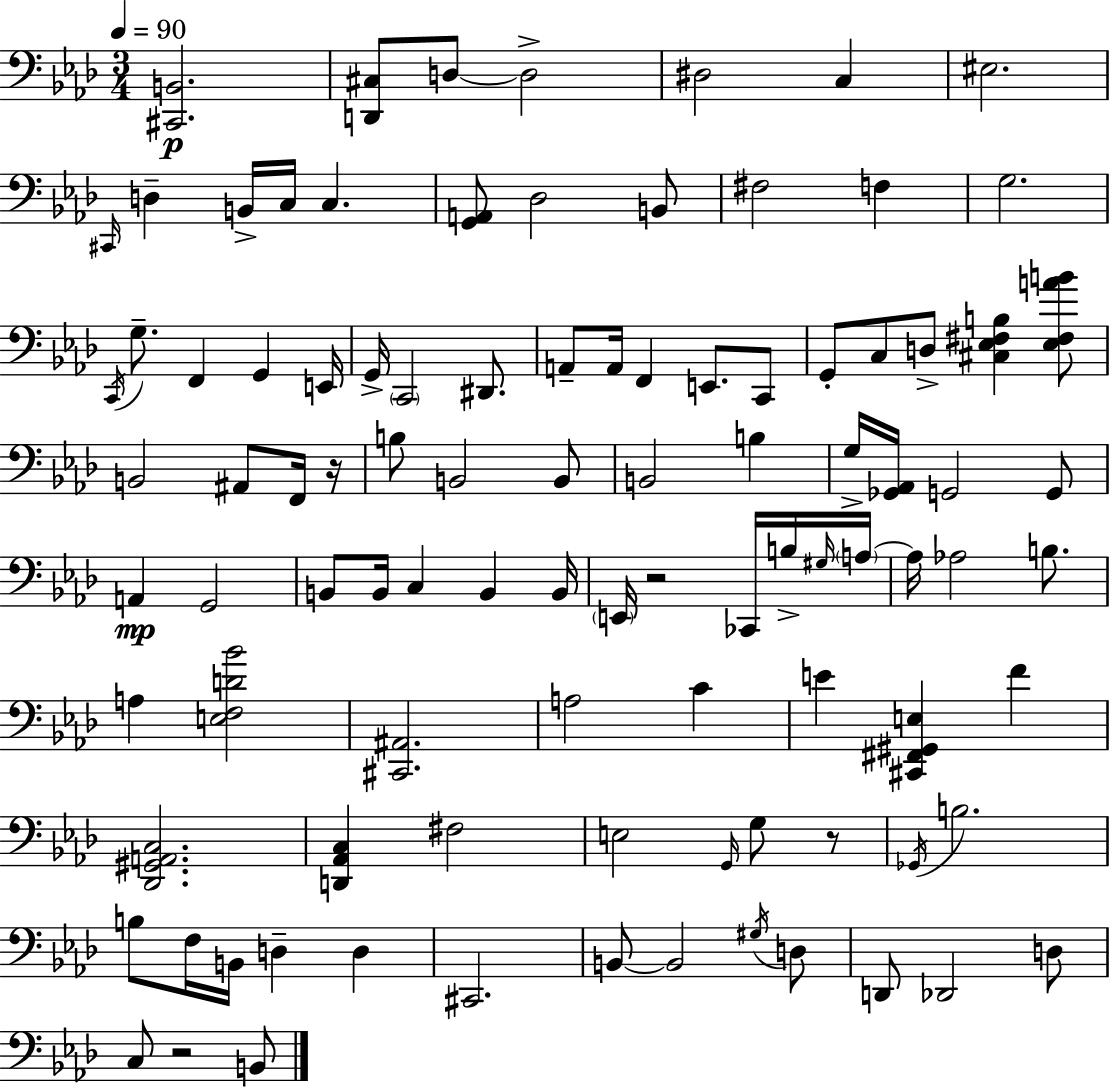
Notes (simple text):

[C#2,B2]/h. [D2,C#3]/e D3/e D3/h D#3/h C3/q E#3/h. {C#2/s} D3/q B2/s C3/s C3/q. [G2,A2]/e Db3/h B2/e F#3/h F3/q G3/h. {C2/s} G3/e. F2/q G2/q E2/s G2/s C2/h D#2/e. A2/e A2/s F2/q E2/e. C2/e G2/e C3/e D3/e [C#3,Eb3,F#3,B3]/q [Eb3,F#3,A4,B4]/e B2/h A#2/e F2/s R/s B3/e B2/h B2/e B2/h B3/q G3/s [Gb2,Ab2]/s G2/h G2/e A2/q G2/h B2/e B2/s C3/q B2/q B2/s E2/s R/h Cb2/s B3/s {G#3/s} A3/s A3/s Ab3/h B3/e. A3/q [E3,F3,D4,Bb4]/h [C#2,A#2]/h. A3/h C4/q E4/q [C#2,F#2,G#2,E3]/q F4/q [Db2,G#2,A2,C3]/h. [D2,Ab2,C3]/q F#3/h E3/h {G2/s} G3/e R/e {Gb2/s} B3/h. B3/e F3/s B2/s D3/q D3/q C#2/h. B2/e B2/h {G#3/s} D3/e D2/e Db2/h D3/e C3/e R/h B2/e